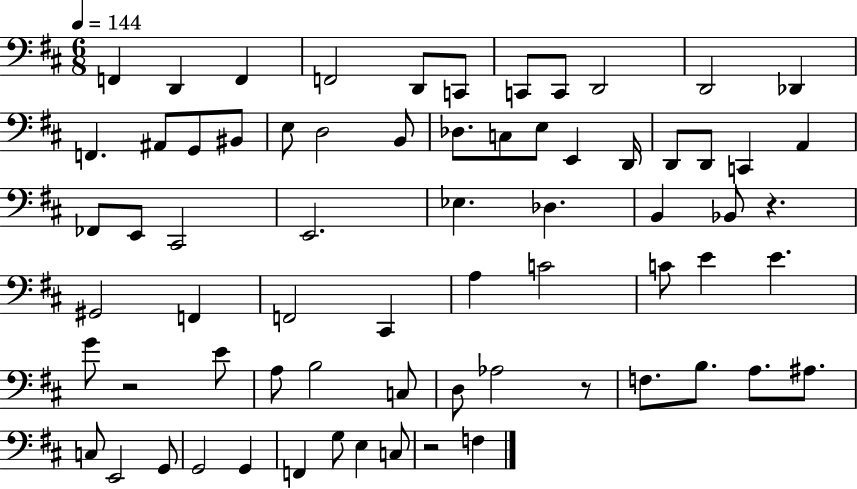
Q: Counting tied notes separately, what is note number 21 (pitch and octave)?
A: E3